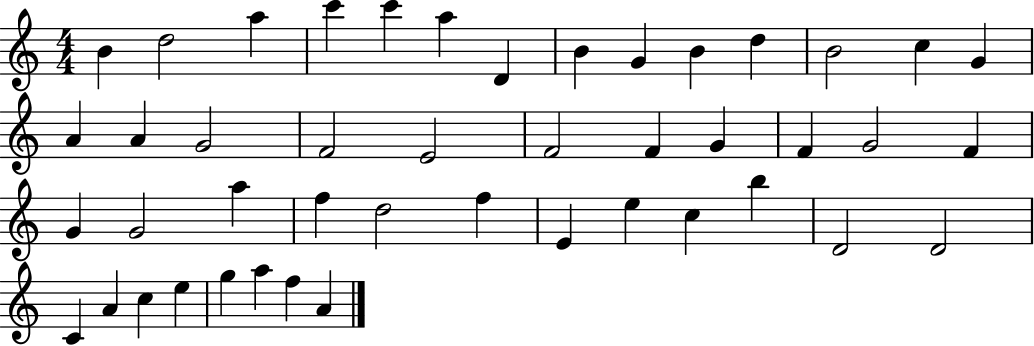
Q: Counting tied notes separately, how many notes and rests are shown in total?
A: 45